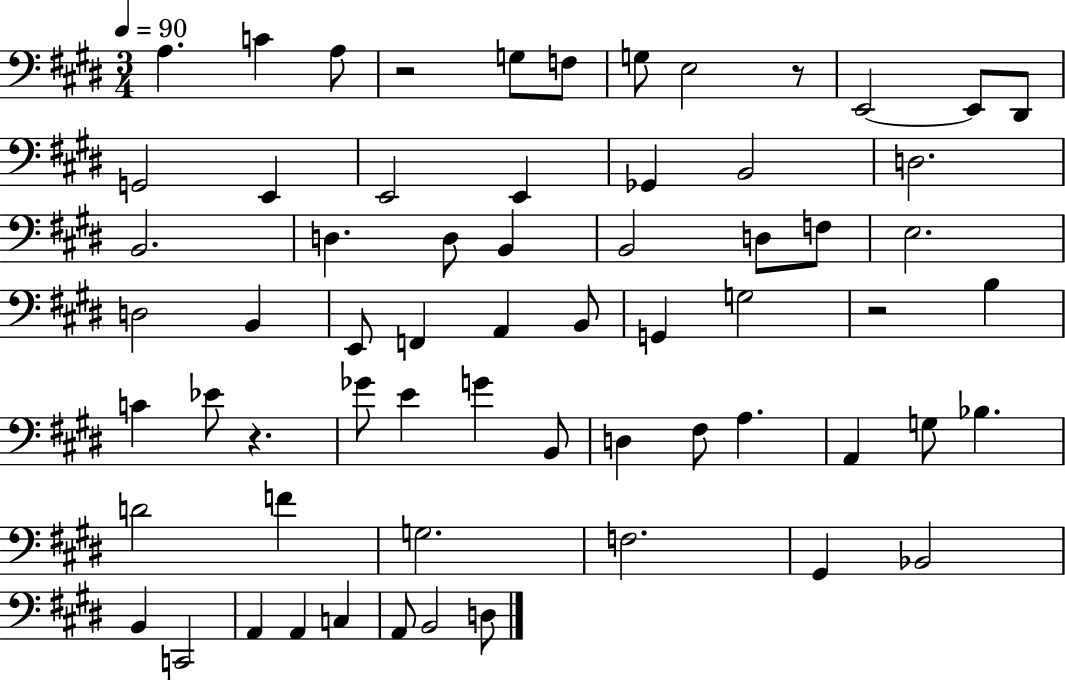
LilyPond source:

{
  \clef bass
  \numericTimeSignature
  \time 3/4
  \key e \major
  \tempo 4 = 90
  a4. c'4 a8 | r2 g8 f8 | g8 e2 r8 | e,2~ e,8 dis,8 | \break g,2 e,4 | e,2 e,4 | ges,4 b,2 | d2. | \break b,2. | d4. d8 b,4 | b,2 d8 f8 | e2. | \break d2 b,4 | e,8 f,4 a,4 b,8 | g,4 g2 | r2 b4 | \break c'4 ees'8 r4. | ges'8 e'4 g'4 b,8 | d4 fis8 a4. | a,4 g8 bes4. | \break d'2 f'4 | g2. | f2. | gis,4 bes,2 | \break b,4 c,2 | a,4 a,4 c4 | a,8 b,2 d8 | \bar "|."
}